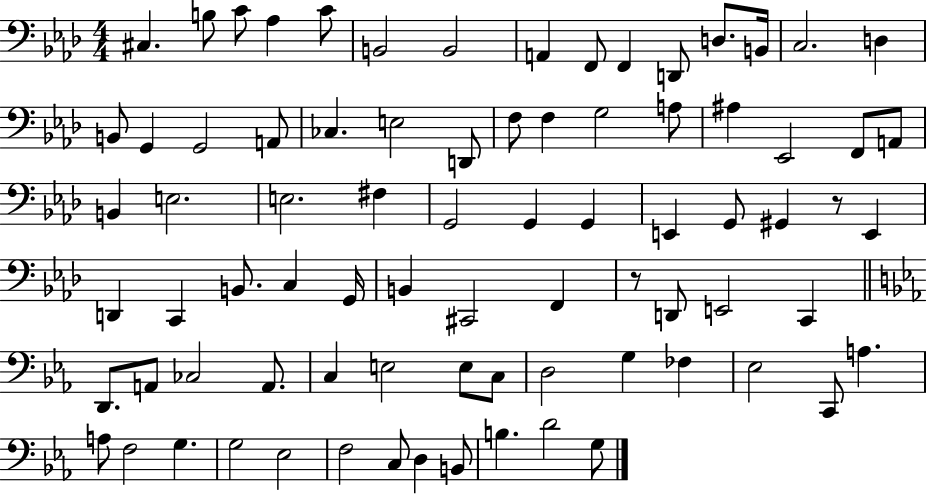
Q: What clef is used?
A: bass